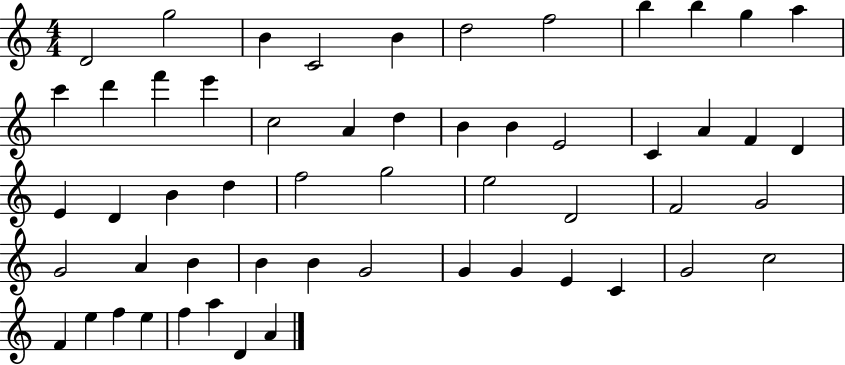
{
  \clef treble
  \numericTimeSignature
  \time 4/4
  \key c \major
  d'2 g''2 | b'4 c'2 b'4 | d''2 f''2 | b''4 b''4 g''4 a''4 | \break c'''4 d'''4 f'''4 e'''4 | c''2 a'4 d''4 | b'4 b'4 e'2 | c'4 a'4 f'4 d'4 | \break e'4 d'4 b'4 d''4 | f''2 g''2 | e''2 d'2 | f'2 g'2 | \break g'2 a'4 b'4 | b'4 b'4 g'2 | g'4 g'4 e'4 c'4 | g'2 c''2 | \break f'4 e''4 f''4 e''4 | f''4 a''4 d'4 a'4 | \bar "|."
}